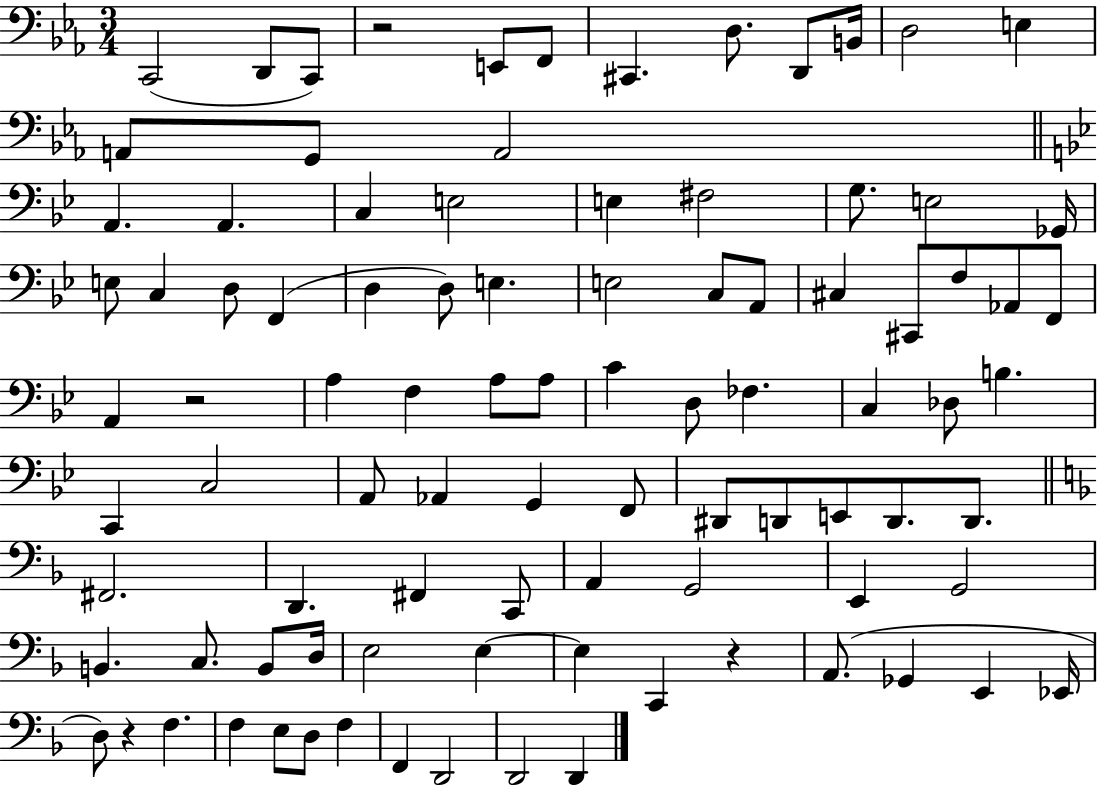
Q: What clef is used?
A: bass